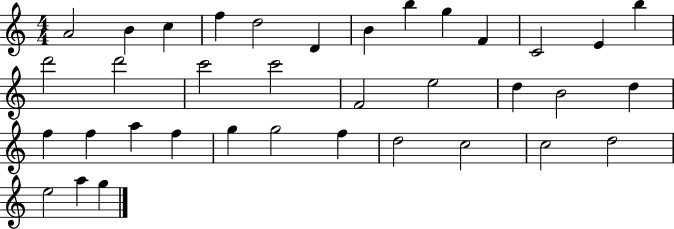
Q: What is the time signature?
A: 4/4